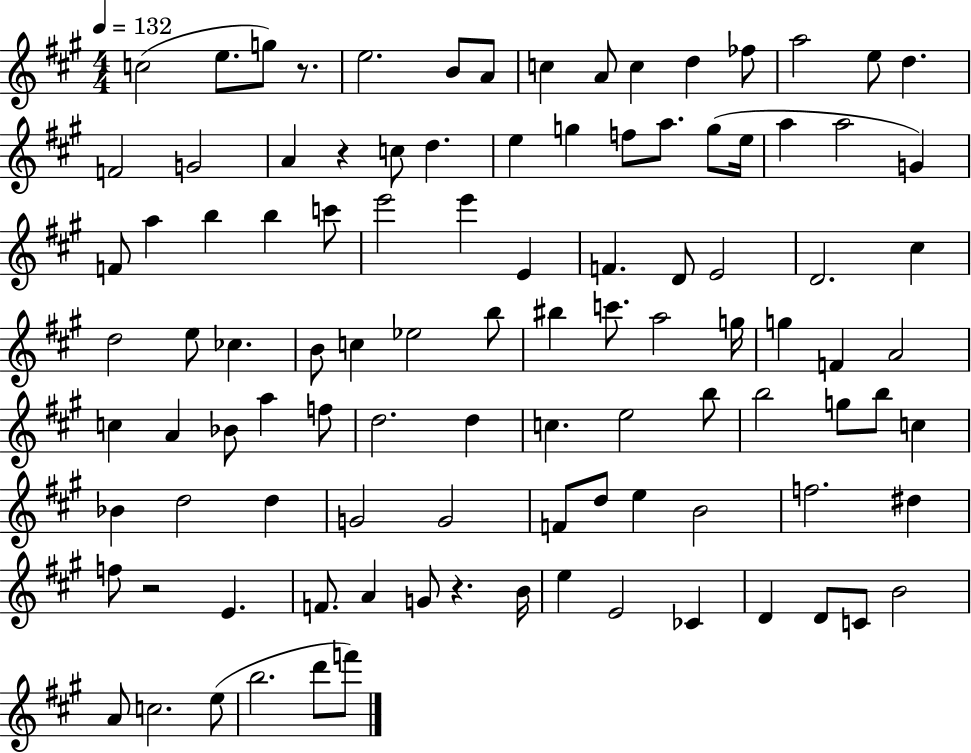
X:1
T:
M:4/4
L:1/8
Q:1/4=132
K:A
(=c4 e3/2 =g) z3/2 | e6 B A | =c2 A =c2 d2 _f | a4 e d3 |
=F4 =G4 | A2 z2 =c d3 | e2 =g2 =f a3/2 (=g e/2 | a2 a4 =G2) |
=F a2 b2 b2 =c' | e'4 e'2 E2 | =F3 D E4 | D6 c2 |
d4 e _c3 | B =c2 _e4 b | ^b2 =c'3/2 a4 =g/2 | =g2 =F2 A4 |
=c2 A2 _B a2 =f | d6 d2 | =c3 e4 b | b4 =g b =c2 |
_B2 d4 d2 | =G4 =G4 | =F d e2 B4 | =f6 ^d2 |
=f z4 E3 | =F3/2 A2 =G z3 B/2 | e2 E4 _C2 | D2 D =C B4 |
A =c6 (e | b6 d' =f') |]